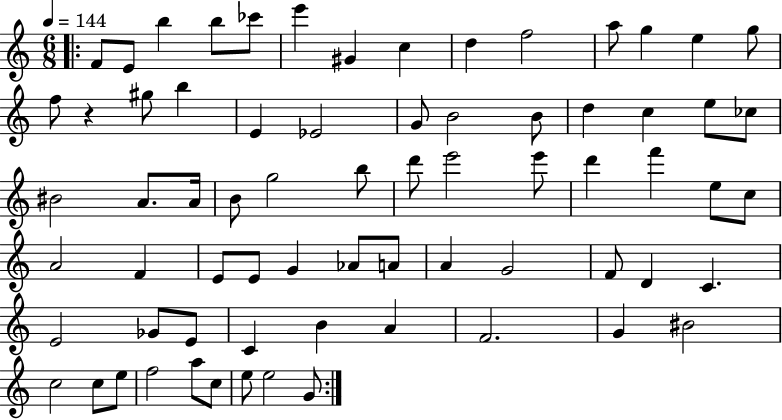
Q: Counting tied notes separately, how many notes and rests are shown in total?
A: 70